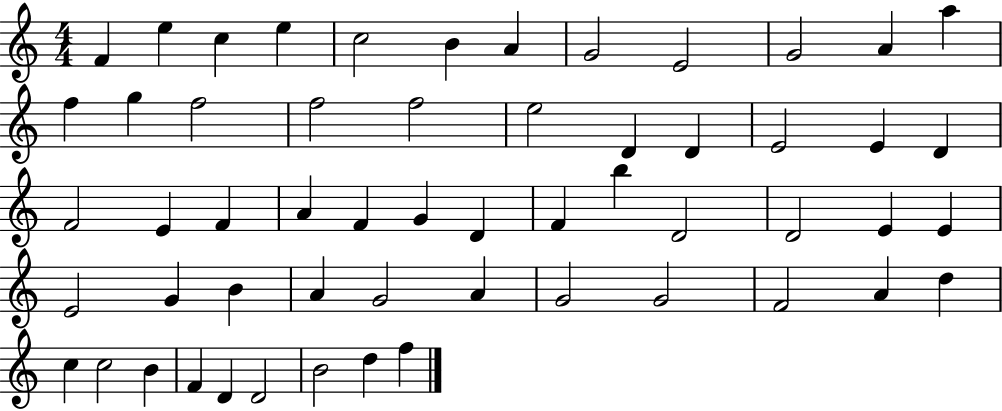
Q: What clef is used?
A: treble